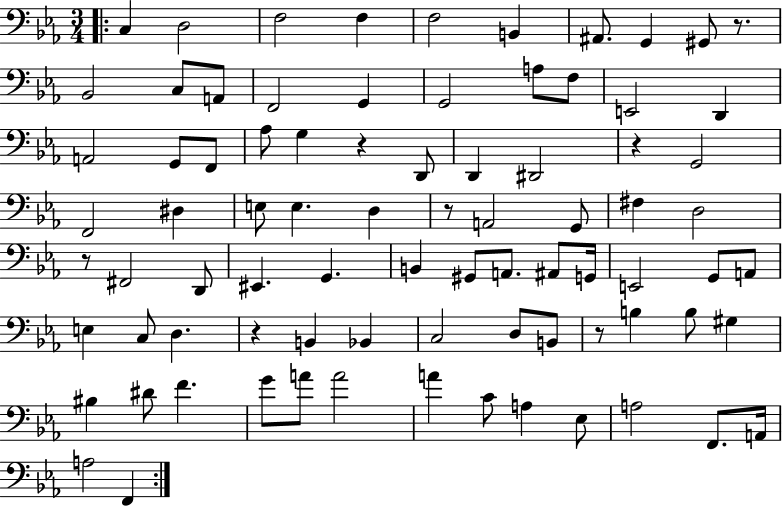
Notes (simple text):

C3/q D3/h F3/h F3/q F3/h B2/q A#2/e. G2/q G#2/e R/e. Bb2/h C3/e A2/e F2/h G2/q G2/h A3/e F3/e E2/h D2/q A2/h G2/e F2/e Ab3/e G3/q R/q D2/e D2/q D#2/h R/q G2/h F2/h D#3/q E3/e E3/q. D3/q R/e A2/h G2/e F#3/q D3/h R/e F#2/h D2/e E#2/q. G2/q. B2/q G#2/e A2/e. A#2/e G2/s E2/h G2/e A2/e E3/q C3/e D3/q. R/q B2/q Bb2/q C3/h D3/e B2/e R/e B3/q B3/e G#3/q B#3/q D#4/e F4/q. G4/e A4/e A4/h A4/q C4/e A3/q Eb3/e A3/h F2/e. A2/s A3/h F2/q